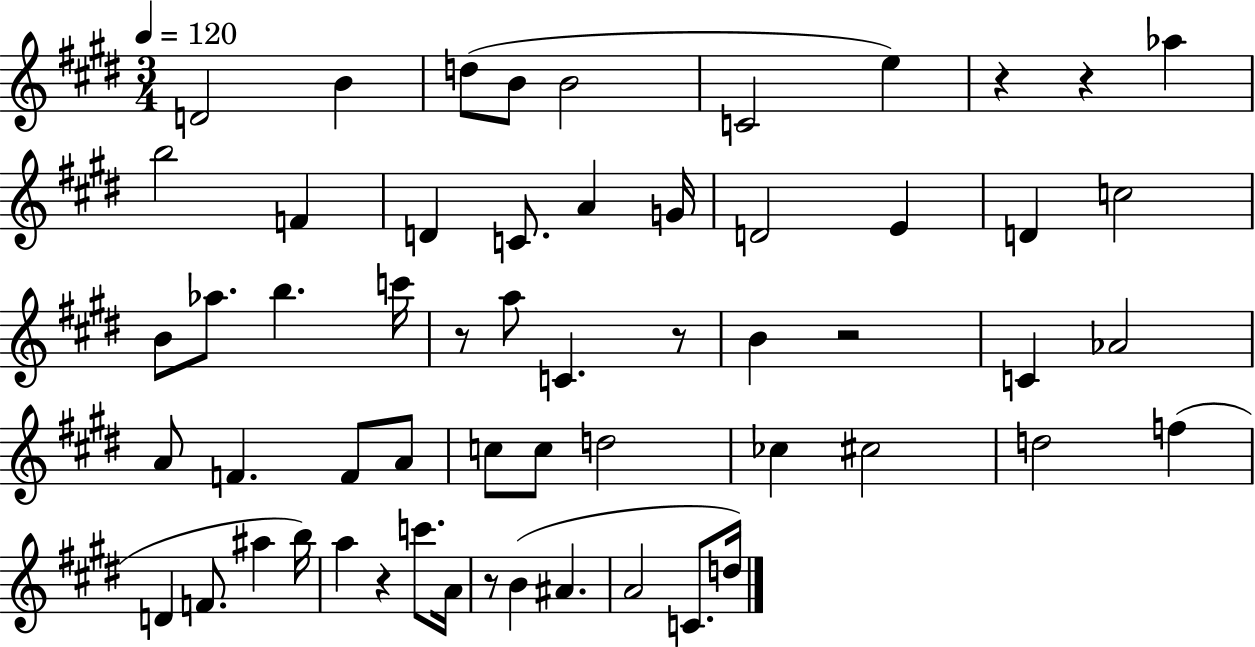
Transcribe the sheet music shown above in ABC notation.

X:1
T:
M:3/4
L:1/8
Q:1/4=120
K:E
=D4 B2 | (=d B B4 | =C4 e2) | z2 z2 _a2 |
b4 =F2 | =D2 =C3/2 A2 =G/2 | =D4 E2 | =D2 =c4 |
B _a3/2 b3 =c'/2 | z a =C3 z | B2 z4 | =C2 _A4 |
A =F3 =F A | =c =c =d4 | _c2 ^c4 | =d4 (=f2 |
=D2 =F3/2 ^a2 b/2) | a2 z2 =c'3/2 A/2 | z (B2 ^A3 | A4 =C3/2 =d/2) |]